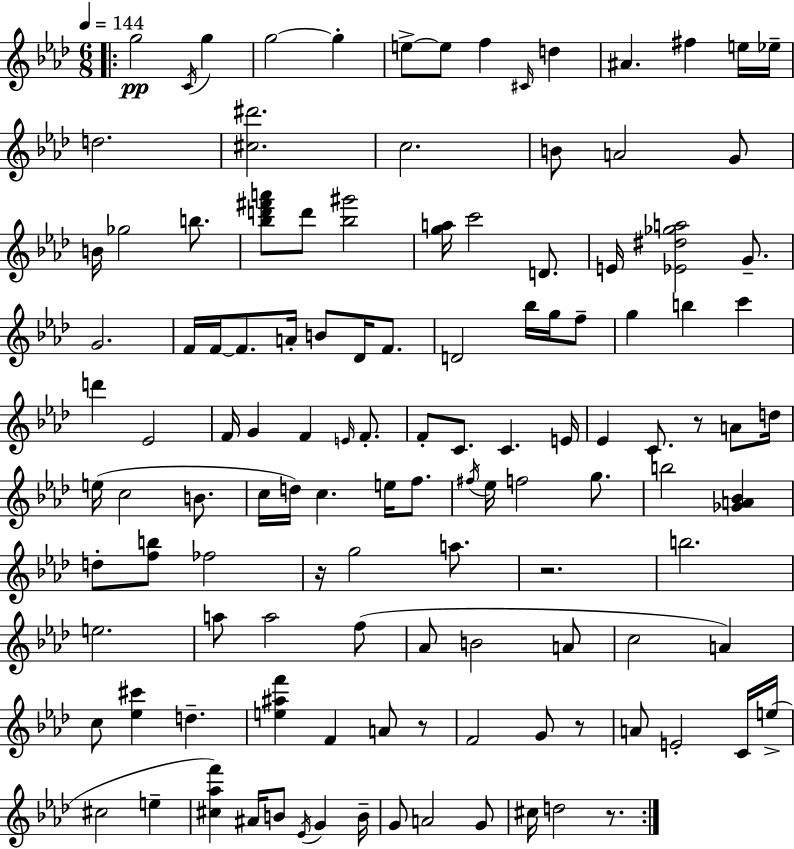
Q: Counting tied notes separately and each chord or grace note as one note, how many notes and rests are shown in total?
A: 122